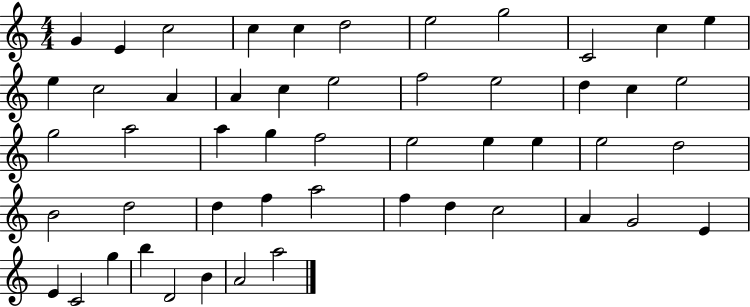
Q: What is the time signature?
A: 4/4